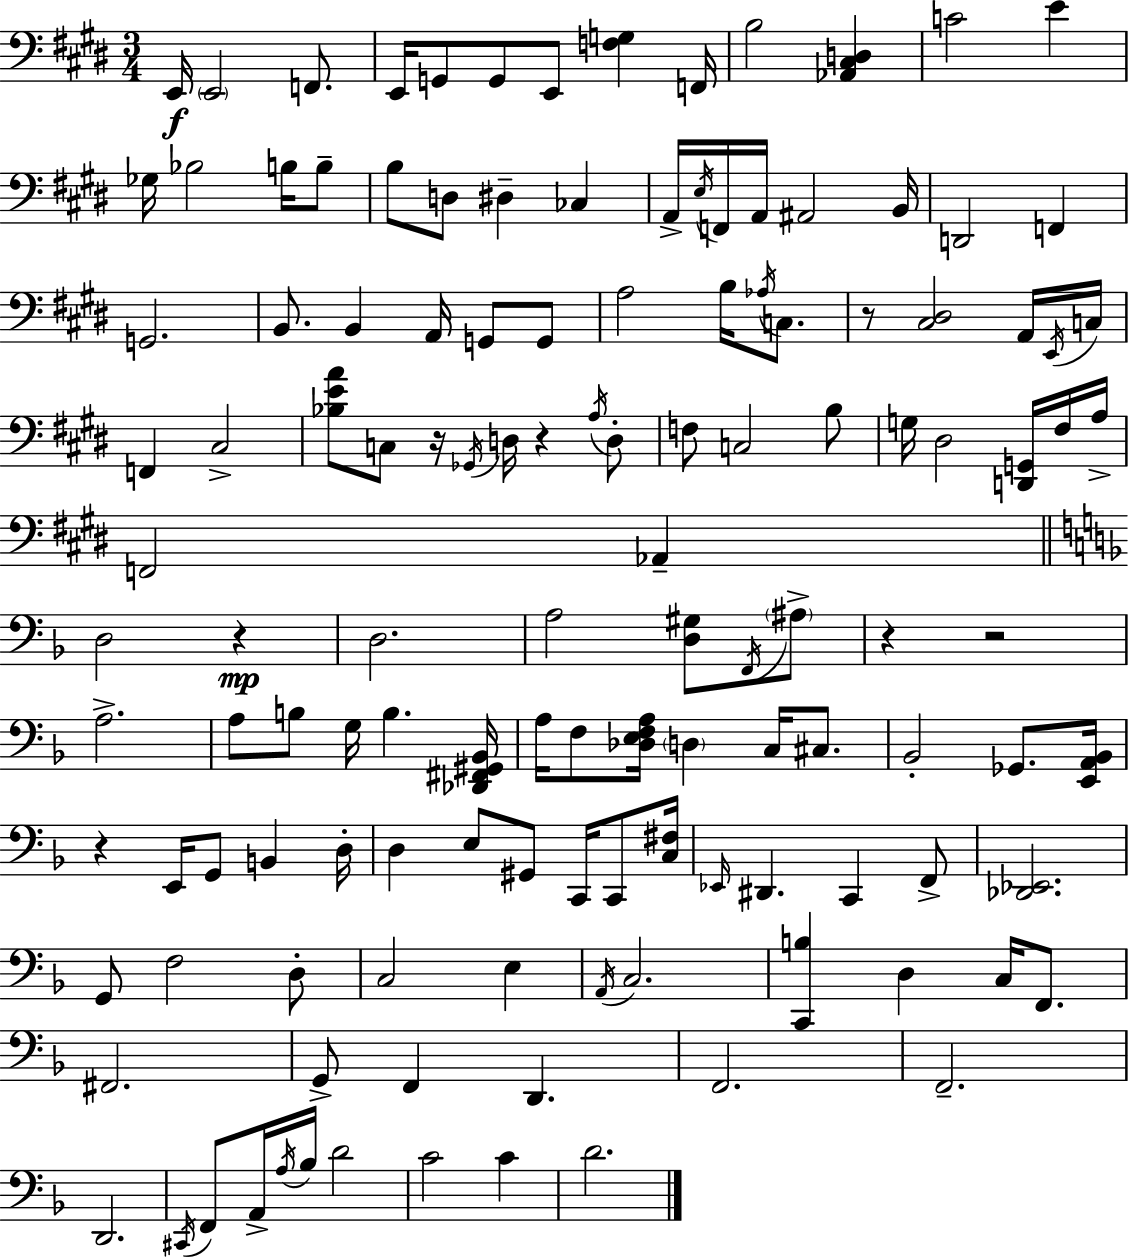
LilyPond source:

{
  \clef bass
  \numericTimeSignature
  \time 3/4
  \key e \major
  e,16\f \parenthesize e,2 f,8. | e,16 g,8 g,8 e,8 <f g>4 f,16 | b2 <aes, cis d>4 | c'2 e'4 | \break ges16 bes2 b16 b8-- | b8 d8 dis4-- ces4 | a,16-> \acciaccatura { e16 } f,16 a,16 ais,2 b,16 | d,2 f,4 | \break g,2. | b,8. b,4 a,16 g,8 g,8 | a2 b16 \acciaccatura { aes16 } c8. | r8 <cis dis>2 a,16 \acciaccatura { e,16 } c16 | \break f,4 cis2-> | <bes e' a'>8 c8 r16 \acciaccatura { ges,16 } d16 r4 \acciaccatura { a16 } d8-. | f8 c2 b8 | g16 dis2 <d, g,>16 fis16 a16-> | \break f,2 aes,4-- | \bar "||" \break \key d \minor d2 r4\mp | d2. | a2 <d gis>8 \acciaccatura { f,16 } \parenthesize ais8-> | r4 r2 | \break a2.-> | a8 b8 g16 b4. <des, fis, gis, bes,>16 | a16 f8 <des e f a>16 \parenthesize d4 c16 cis8. | bes,2-. ges,8. <e, a, bes,>16 | \break r4 e,16 g,8 b,4 d16-. | d4 e8 gis,8 c,16 c,8 <c fis>16 | \grace { ees,16 } dis,4. c,4 f,8-> | <des, ees,>2. | \break g,8 f2 d8-. | c2 e4 | \acciaccatura { a,16 } c2. | <c, b>4 d4 c16 f,8. | \break fis,2. | g,8-> f,4 d,4. | f,2. | f,2.-- | \break d,2. | \acciaccatura { cis,16 } f,8 a,16-> \acciaccatura { a16 } bes16 d'2 | c'2 c'4 | d'2. | \break \bar "|."
}